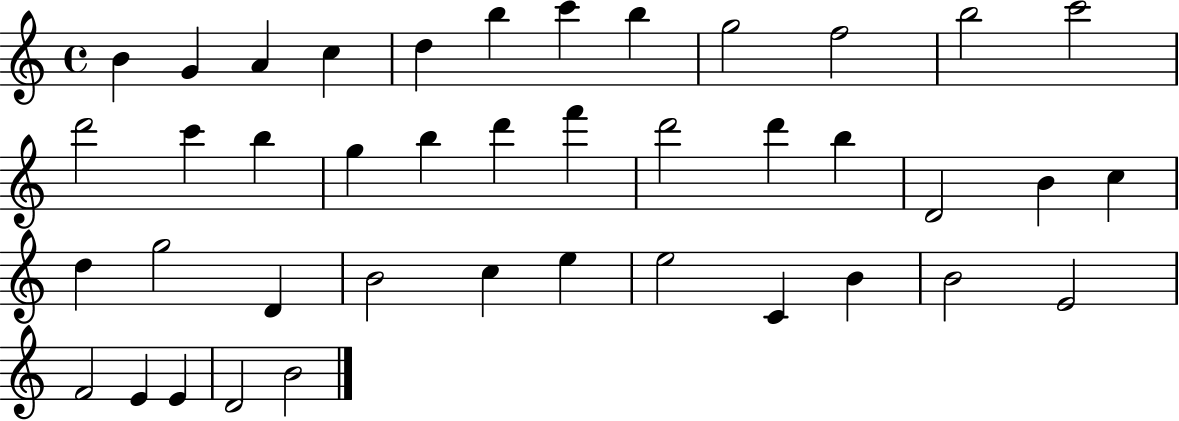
B4/q G4/q A4/q C5/q D5/q B5/q C6/q B5/q G5/h F5/h B5/h C6/h D6/h C6/q B5/q G5/q B5/q D6/q F6/q D6/h D6/q B5/q D4/h B4/q C5/q D5/q G5/h D4/q B4/h C5/q E5/q E5/h C4/q B4/q B4/h E4/h F4/h E4/q E4/q D4/h B4/h